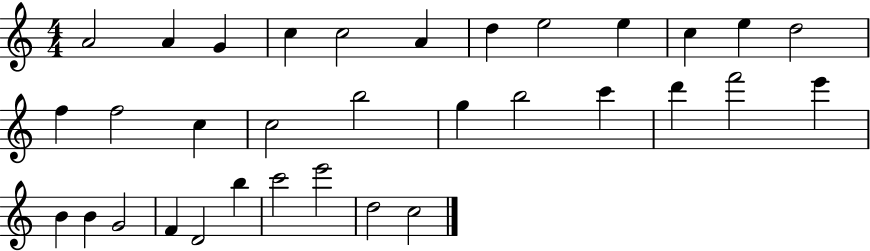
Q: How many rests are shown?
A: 0